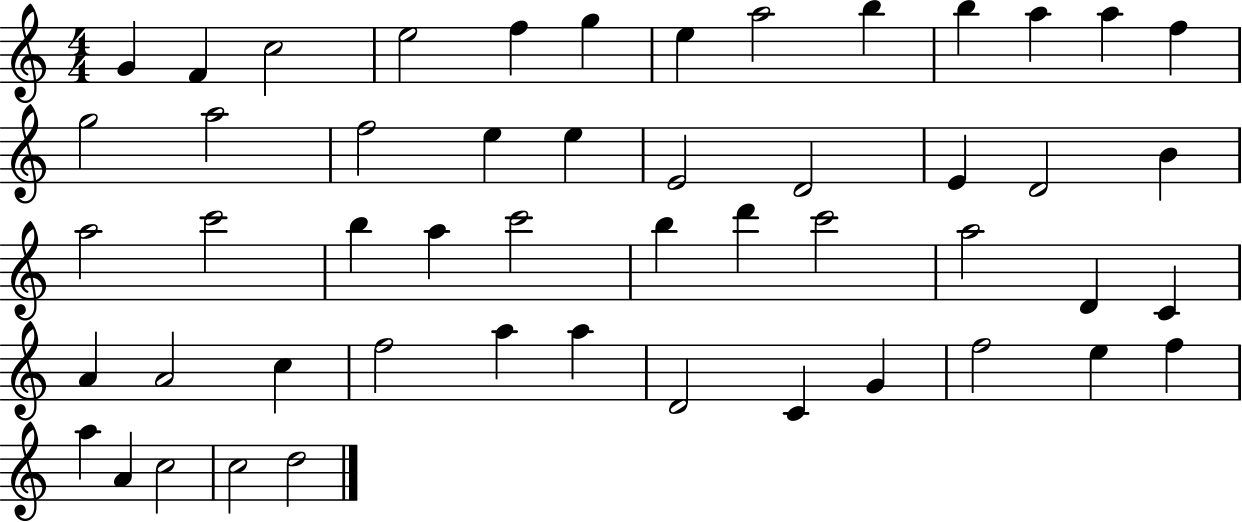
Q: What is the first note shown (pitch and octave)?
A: G4